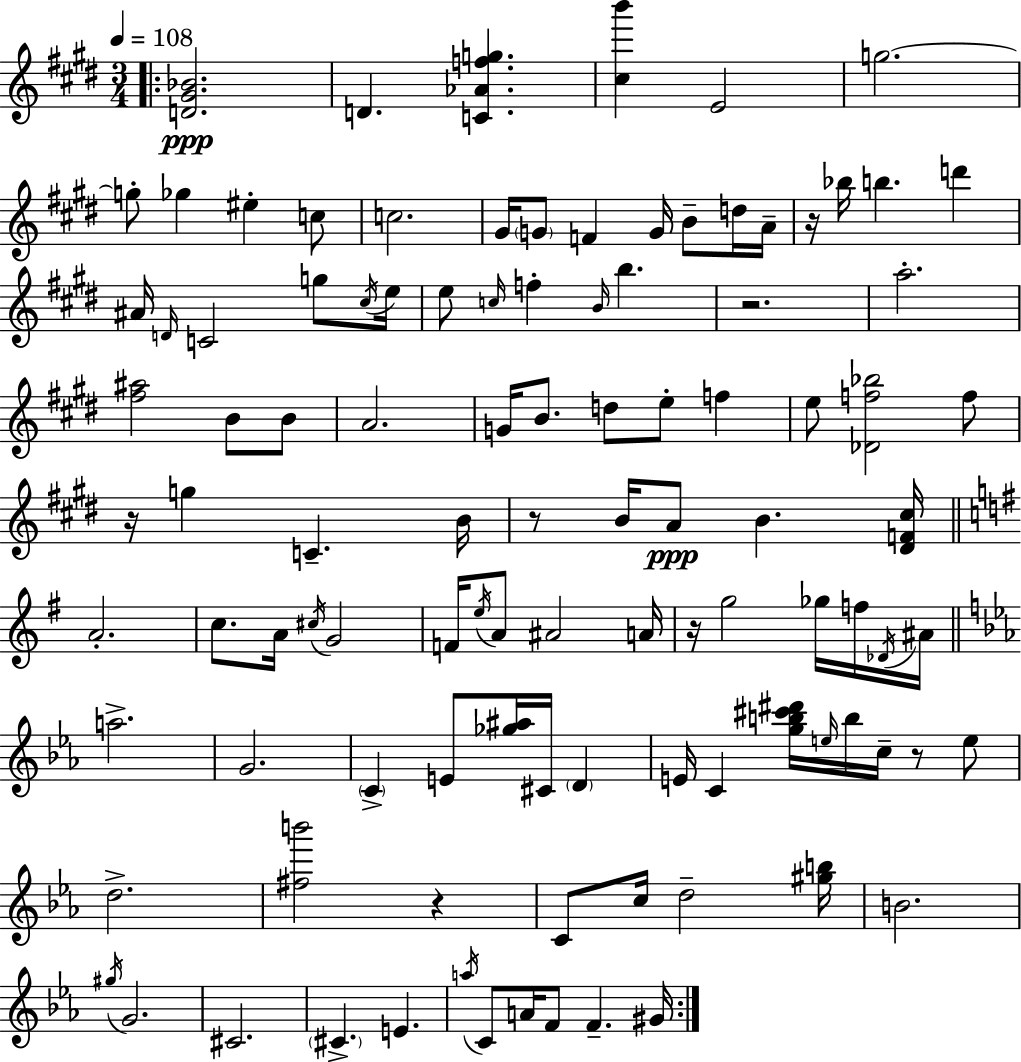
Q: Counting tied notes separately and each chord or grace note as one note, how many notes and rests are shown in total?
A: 106